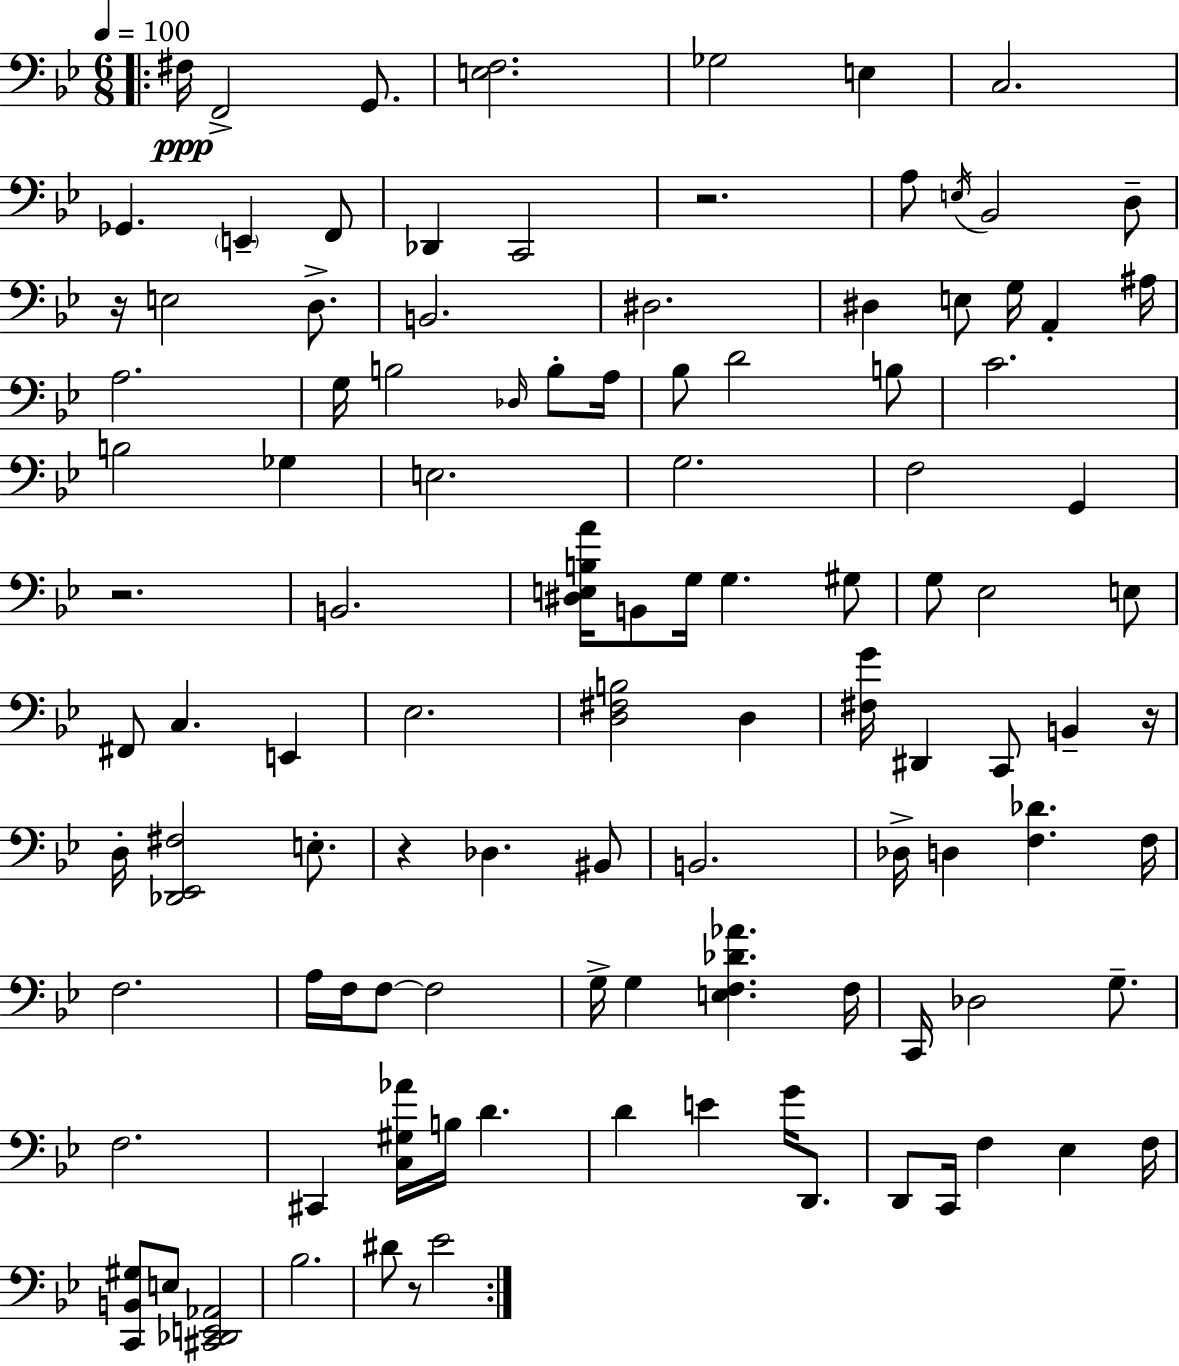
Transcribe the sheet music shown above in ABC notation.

X:1
T:
M:6/8
L:1/8
Q:1/4=100
K:Gm clef=bass
|: !ppp!^F,/2 !accent!=F,,4 G,,3/2 | [=E,F,]6 | _G,4 =E,2 | C,6 |
_G,,3 !tenuto!=E,,2 F,, | _D,,2 C,,4 | z6 | A, {/=E,/2} B,,4 !tenuto!D, |
z/2 =E,4 !accent!D,3/2 | =B,,6 | ^D,6 | ^D,2 =E, G,/2 .A,,2 ^A,/2 |
A,6 | G,/2 =B,4 {_D,/2} .=B, A,/2 | B, D4 =B, | C6 |
=B,4 _G,2 | =E,6 | G,6 | F,4 G,,2 |
z6 | =B,,6 | [^D,=E,=B,A]/2 =B,, G,/2 G,3 ^G, | G, E,4 =E, |
^F,, C,3 =E,,2 | E,6 | [D,^F,=B,]4 D,2 | [^F,G]/2 ^D,,2 C,, !tenuto!=B,,2 z/2 |
.D,/2 [_D,,E,,^F,]4 .=E,3/2 | z2 _D,3 ^B,, | =B,,6 | !accent!_D,/2 =D,2 [F,_D]3 F,/2 |
F,6 | A,/2 F,/2 F,- F,4 | !accent!G,/2 G,2 [=E,F,_D_A]3 F,/2 | C,,/2 _D,4 !tenuto!G,3/2 |
F,6 | ^C,,2 [=C,^G,_A]/2 =B,/2 D3 | D2 =E2 G/2 D,,3/2 | D,, C,,/2 F,2 E,2 F,/2 |
[C,,=B,,^G,] =E, [^C,,_D,,=E,,_A,,]4 | B,6 | ^D z E4 :|